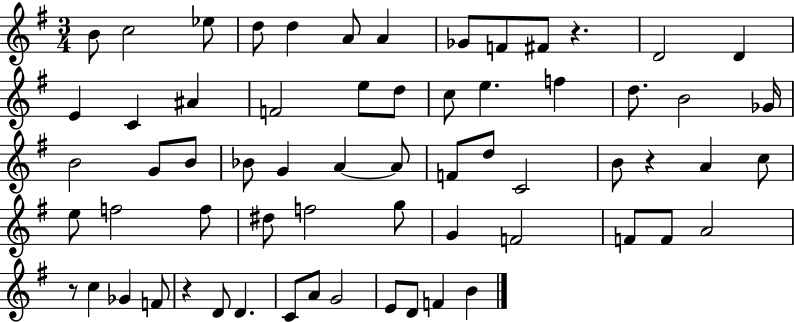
B4/e C5/h Eb5/e D5/e D5/q A4/e A4/q Gb4/e F4/e F#4/e R/q. D4/h D4/q E4/q C4/q A#4/q F4/h E5/e D5/e C5/e E5/q. F5/q D5/e. B4/h Gb4/s B4/h G4/e B4/e Bb4/e G4/q A4/q A4/e F4/e D5/e C4/h B4/e R/q A4/q C5/e E5/e F5/h F5/e D#5/e F5/h G5/e G4/q F4/h F4/e F4/e A4/h R/e C5/q Gb4/q F4/e R/q D4/e D4/q. C4/e A4/e G4/h E4/e D4/e F4/q B4/q